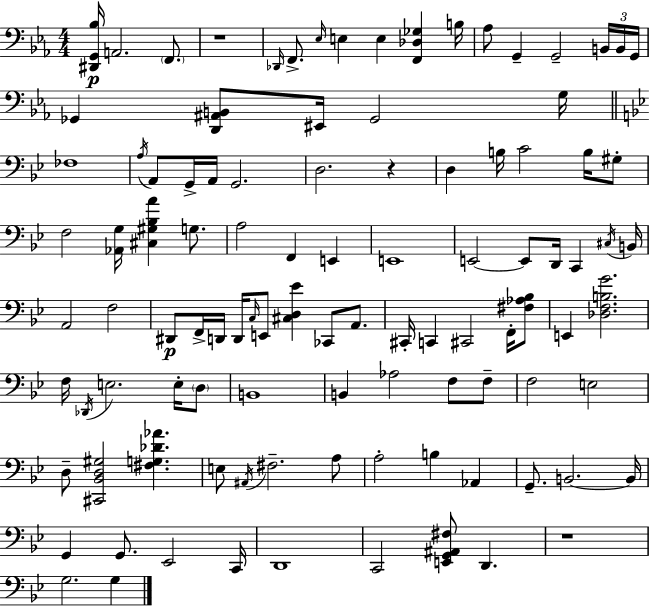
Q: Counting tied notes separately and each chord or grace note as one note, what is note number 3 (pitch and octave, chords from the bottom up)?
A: F2